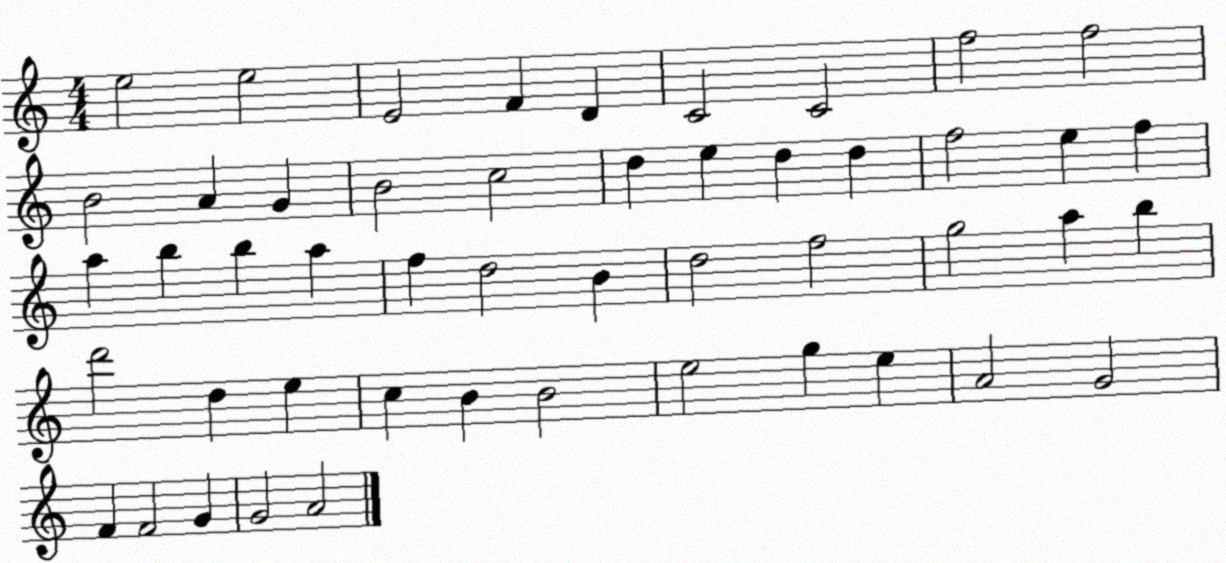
X:1
T:
M:4/4
L:1/8
K:C
e4 e4 | E4 F2 D2 | C4 C4 | f4 f4 |
B4 A2 G2 | B4 c4 | d2 e2 d2 d2 | f4 e2 f2 |
a2 b2 b2 a2 | f2 d4 B2 | d4 f4 | g4 a2 b2 |
d'4 d2 e2 | c2 B2 B4 | e4 g2 e2 | A4 G4 |
F2 F4 G2 | G4 A4 |]